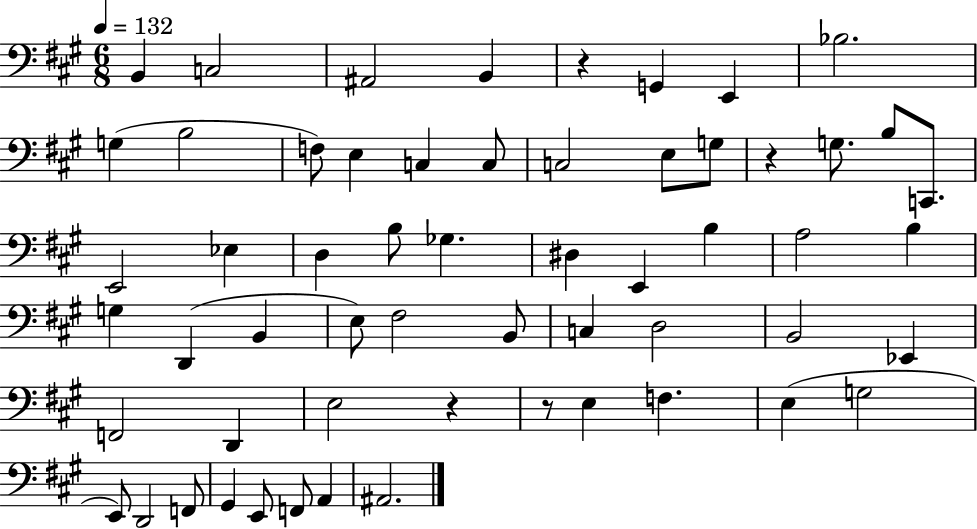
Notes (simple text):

B2/q C3/h A#2/h B2/q R/q G2/q E2/q Bb3/h. G3/q B3/h F3/e E3/q C3/q C3/e C3/h E3/e G3/e R/q G3/e. B3/e C2/e. E2/h Eb3/q D3/q B3/e Gb3/q. D#3/q E2/q B3/q A3/h B3/q G3/q D2/q B2/q E3/e F#3/h B2/e C3/q D3/h B2/h Eb2/q F2/h D2/q E3/h R/q R/e E3/q F3/q. E3/q G3/h E2/e D2/h F2/e G#2/q E2/e F2/e A2/q A#2/h.